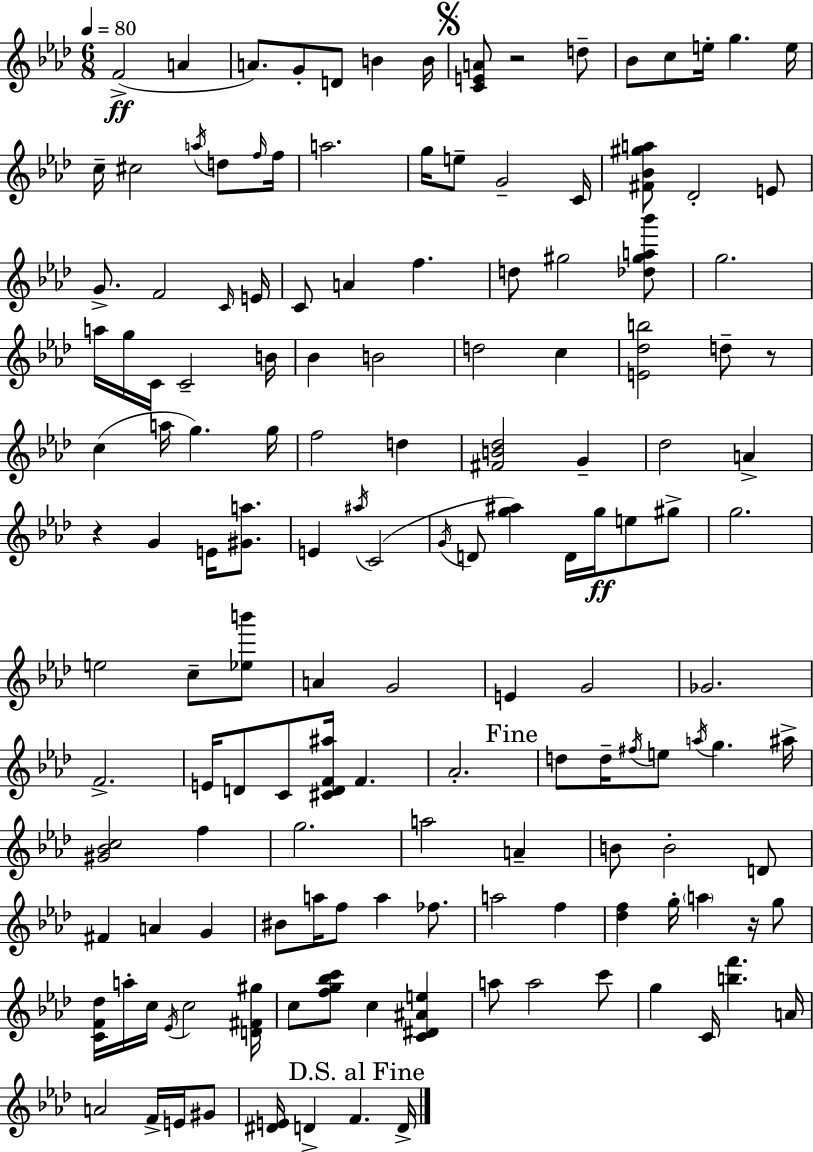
{
  \clef treble
  \numericTimeSignature
  \time 6/8
  \key f \minor
  \tempo 4 = 80
  f'2->(\ff a'4 | a'8.) g'8-. d'8 b'4 b'16 | \mark \markup { \musicglyph "scripts.segno" } <c' e' a'>8 r2 d''8-- | bes'8 c''8 e''16-. g''4. e''16 | \break c''16-- cis''2 \acciaccatura { a''16 } d''8 \grace { f''16 } f''16 | a''2. | g''16 e''8-- g'2-- c'16 | <fis' bes' gis'' a''>8 des'2-. e'8 | \break g'8.-> f'2 \grace { c'16 } e'16 | c'8 a'4 f''4. | d''8 gis''2 <des'' gis'' a'' bes'''>8 | g''2. | \break a''16 g''16 c'16 c'2-- b'16 | bes'4 b'2 | d''2 c''4 | <e' des'' b''>2 d''8-- r8 | \break c''4( a''16 g''4.) g''16 | f''2 d''4 | <fis' b' des''>2 g'4-- | des''2 a'4-> | \break r4 g'4 e'16 <gis' a''>8. | e'4 \acciaccatura { ais''16 } c'2( | \acciaccatura { g'16 } d'8 <g'' ais''>4) d'16 g''16\ff e''8 gis''8-> | g''2. | \break e''2 c''8-- <ees'' b'''>8 | a'4 g'2 | e'4 g'2 | ges'2. | \break f'2.-> | e'16 d'8 c'8 <cis' d' f' ais''>16 f'4. | aes'2.-. | \once \override Score.RehearsalMark.break-visibility = #begin-of-line-invisible \once \override Score.RehearsalMark.self-alignment-X = #RIGHT \mark "Fine" d''8 d''16-- \acciaccatura { fis''16 } e''8 \acciaccatura { a''16 } g''4. ais''16-> | \break <gis' bes' c''>2 f''4 | g''2. | a''2 a'4-- | b'8 b'2-. d'8 | \break fis'4 a'4 g'4 | bis'8 a''16 f''8 a''4 fes''8. | a''2 f''4 | <des'' f''>4 g''16-. \parenthesize a''4 r16 g''8 | \break <c' f' des''>16 a''16-. c''16 \acciaccatura { ees'16 } c''2 <d' fis' gis''>16 | c''8 <f'' g'' bes'' c'''>8 c''4 <c' dis' ais' e''>4 | a''8 a''2 c'''8 | g''4 c'16 <b'' f'''>4. a'16 | \break a'2 f'16-> e'16 gis'8 | <dis' e'>16 d'4-> f'4. d'16-> | \once \override Score.RehearsalMark.break-visibility = #begin-of-line-invisible \once \override Score.RehearsalMark.self-alignment-X = #RIGHT \mark "D.S. al Fine" \bar "|."
}